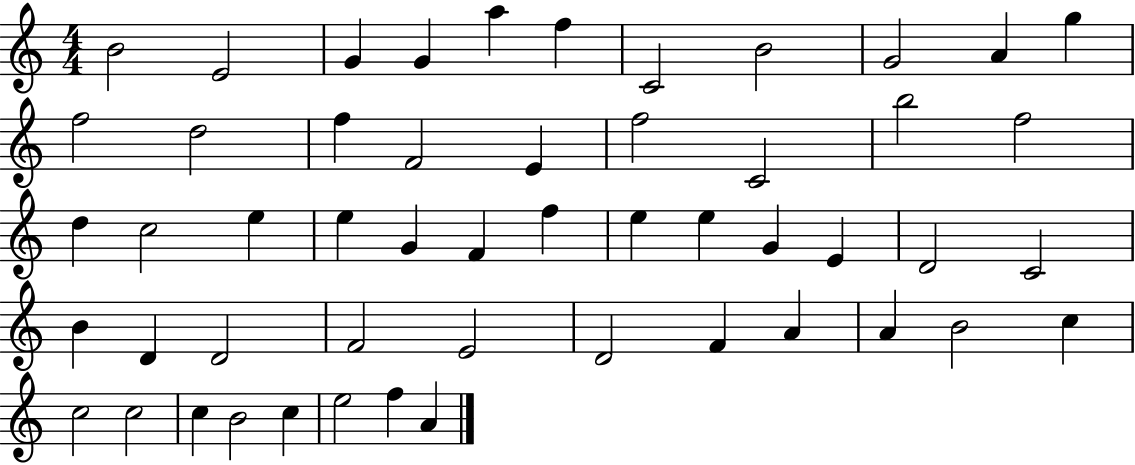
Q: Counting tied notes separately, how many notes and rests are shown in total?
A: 52